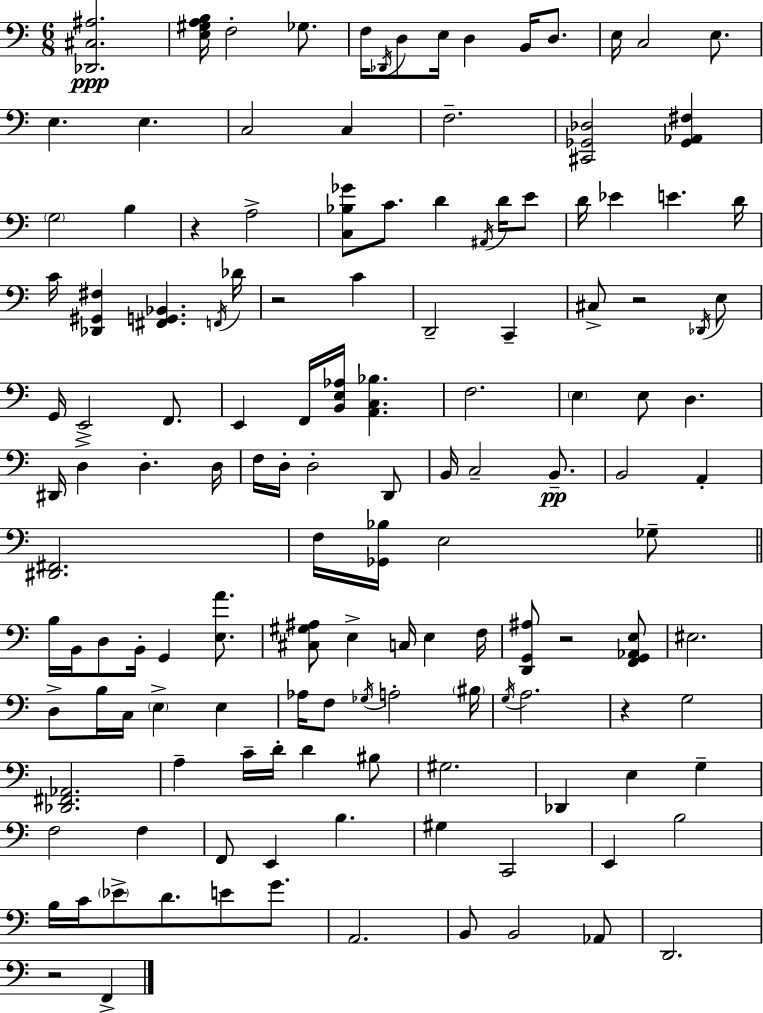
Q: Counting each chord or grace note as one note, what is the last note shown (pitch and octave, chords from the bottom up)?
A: F2